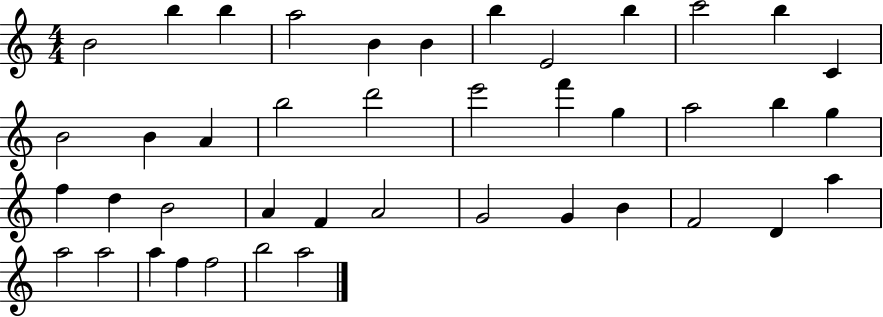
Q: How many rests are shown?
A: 0